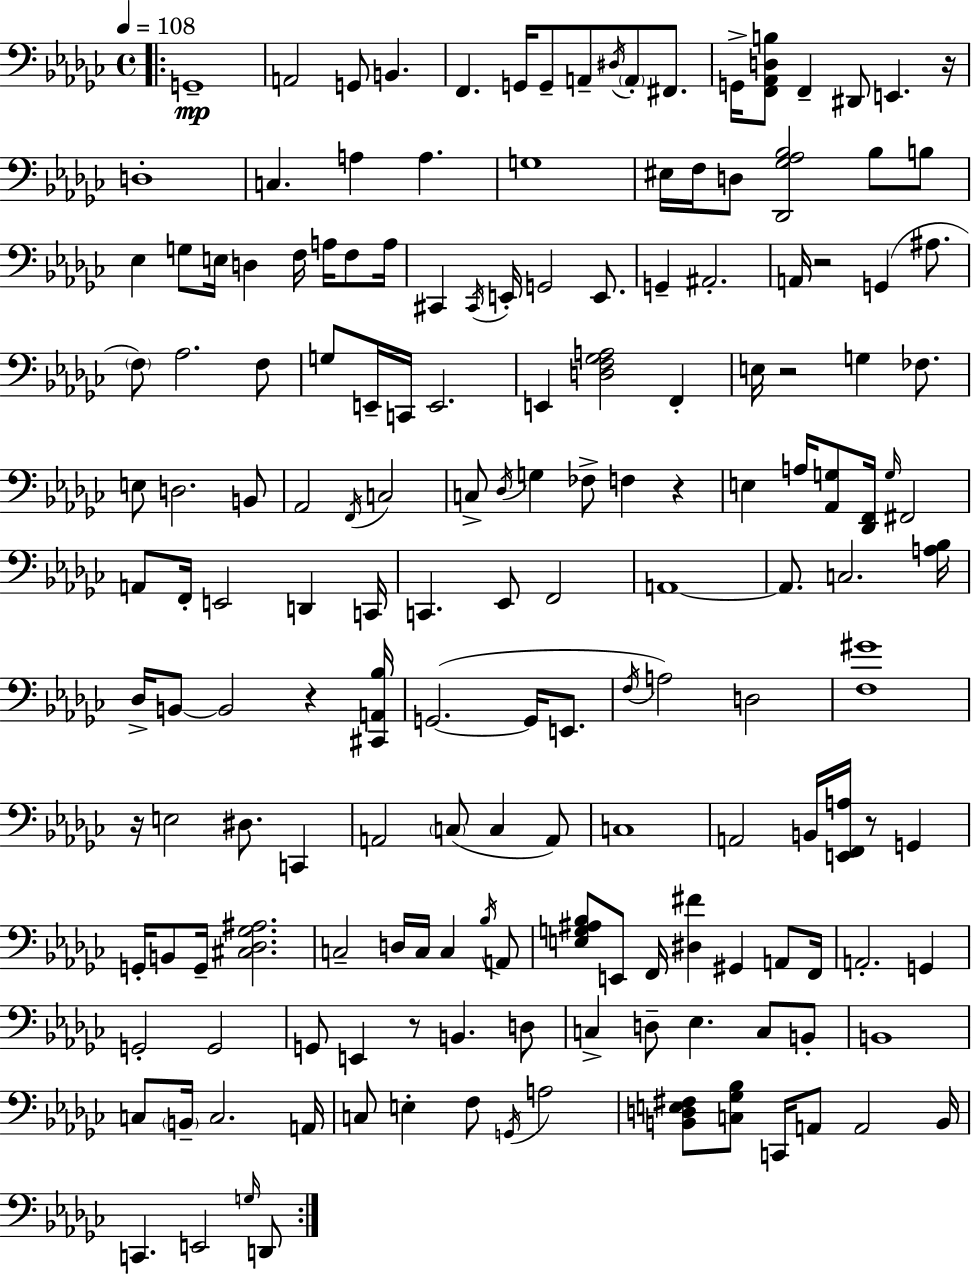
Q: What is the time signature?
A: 4/4